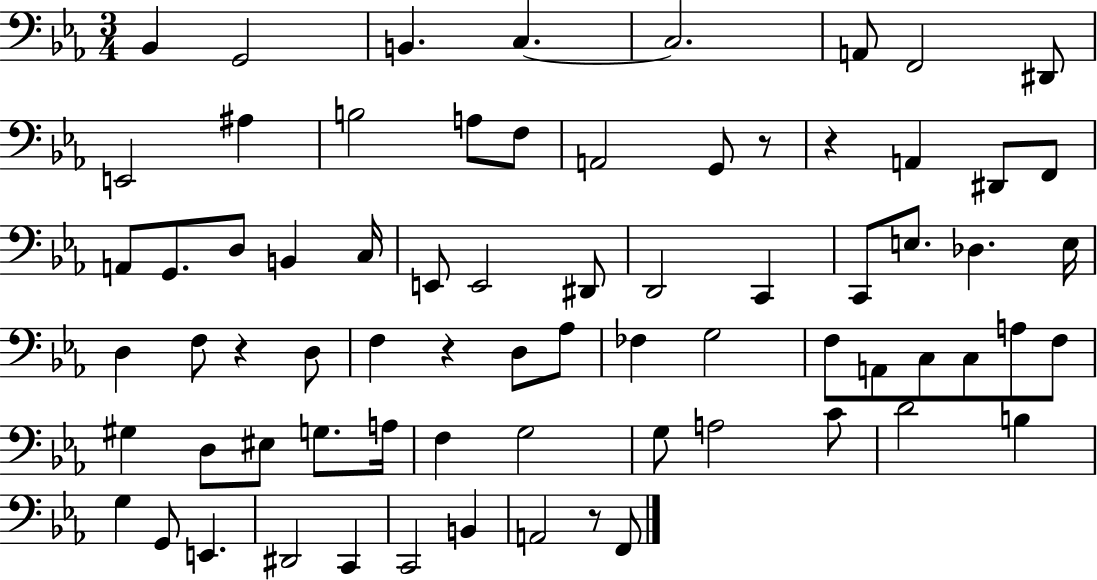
X:1
T:
M:3/4
L:1/8
K:Eb clef=bass
B,,2 G,,4 | =B,,3 C,3- | C,6 | =A,, F,,4 ^D,, |
=E,,4 ^A,2 | =B,4 =A, F, | =A,,4 G,, z | z2 =A,,2 ^D,, F,, |
=A,, G,,3/2 D, =B,,2 C,/2 | =E,, =E,,4 ^D,, | D,,4 C,,2 | C,, =E,3/2 _D,3 =E,/2 |
D,2 F, z2 D, | F,2 z2 D, A, | _F,2 G,4 | F, =A,, C, C, =A, F, |
^G,2 D, ^E, =G,3/2 =A,/2 | F,2 G,4 | G, =A,4 C | D4 =B,2 |
G,2 G,, =E,,3 | ^D,,4 C,,2 | C,,4 =B,,2 | =A,,4 z F,, |]